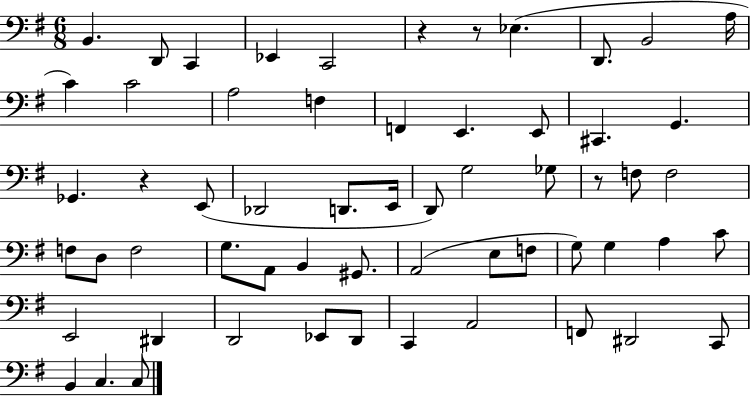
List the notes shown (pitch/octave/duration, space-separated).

B2/q. D2/e C2/q Eb2/q C2/h R/q R/e Eb3/q. D2/e. B2/h A3/s C4/q C4/h A3/h F3/q F2/q E2/q. E2/e C#2/q. G2/q. Gb2/q. R/q E2/e Db2/h D2/e. E2/s D2/e G3/h Gb3/e R/e F3/e F3/h F3/e D3/e F3/h G3/e. A2/e B2/q G#2/e. A2/h E3/e F3/e G3/e G3/q A3/q C4/e E2/h D#2/q D2/h Eb2/e D2/e C2/q A2/h F2/e D#2/h C2/e B2/q C3/q. C3/e